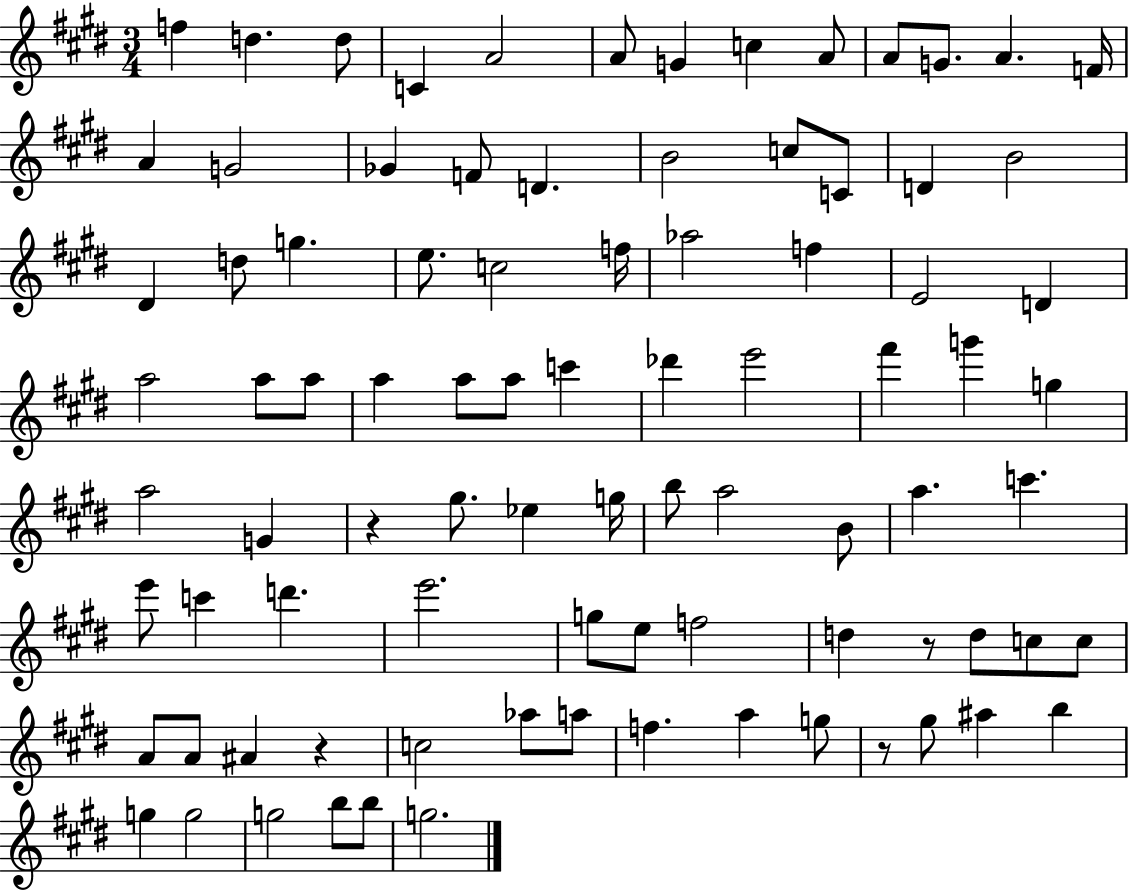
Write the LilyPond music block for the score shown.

{
  \clef treble
  \numericTimeSignature
  \time 3/4
  \key e \major
  f''4 d''4. d''8 | c'4 a'2 | a'8 g'4 c''4 a'8 | a'8 g'8. a'4. f'16 | \break a'4 g'2 | ges'4 f'8 d'4. | b'2 c''8 c'8 | d'4 b'2 | \break dis'4 d''8 g''4. | e''8. c''2 f''16 | aes''2 f''4 | e'2 d'4 | \break a''2 a''8 a''8 | a''4 a''8 a''8 c'''4 | des'''4 e'''2 | fis'''4 g'''4 g''4 | \break a''2 g'4 | r4 gis''8. ees''4 g''16 | b''8 a''2 b'8 | a''4. c'''4. | \break e'''8 c'''4 d'''4. | e'''2. | g''8 e''8 f''2 | d''4 r8 d''8 c''8 c''8 | \break a'8 a'8 ais'4 r4 | c''2 aes''8 a''8 | f''4. a''4 g''8 | r8 gis''8 ais''4 b''4 | \break g''4 g''2 | g''2 b''8 b''8 | g''2. | \bar "|."
}